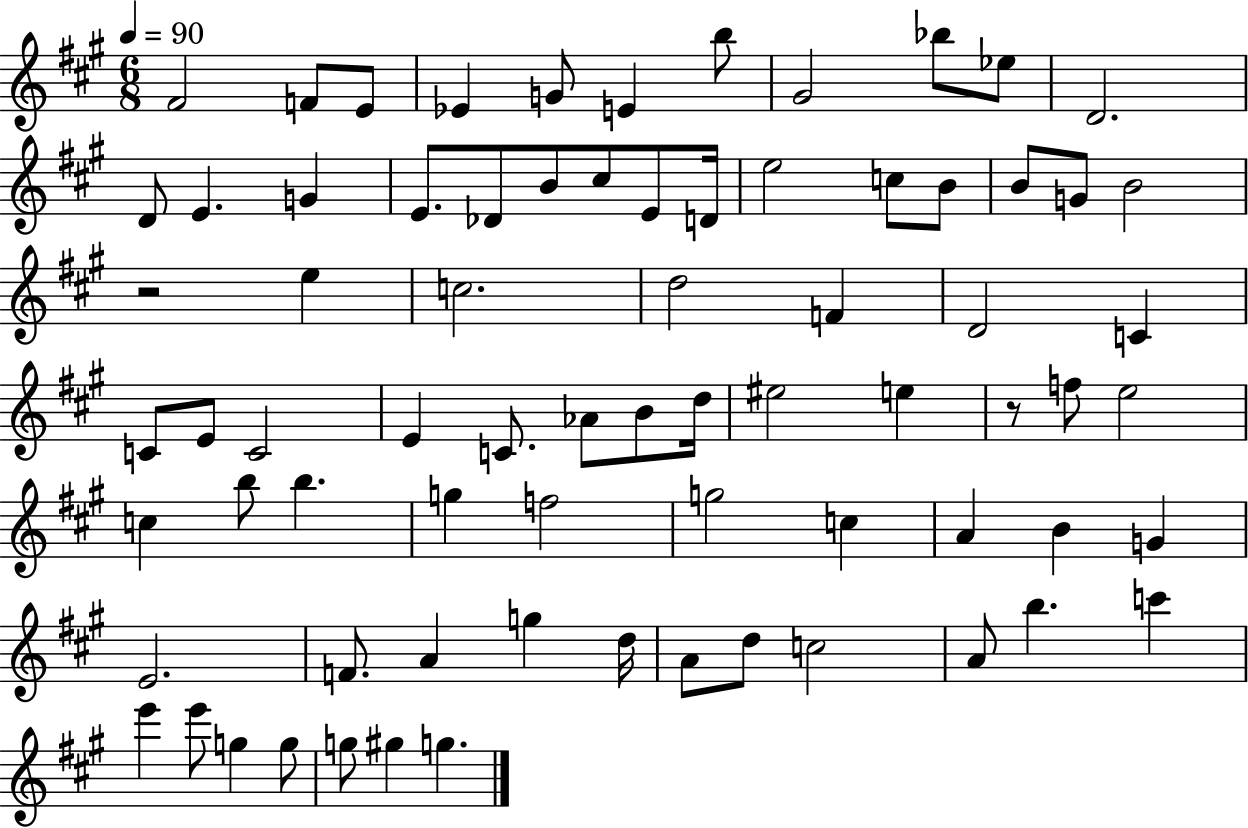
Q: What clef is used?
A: treble